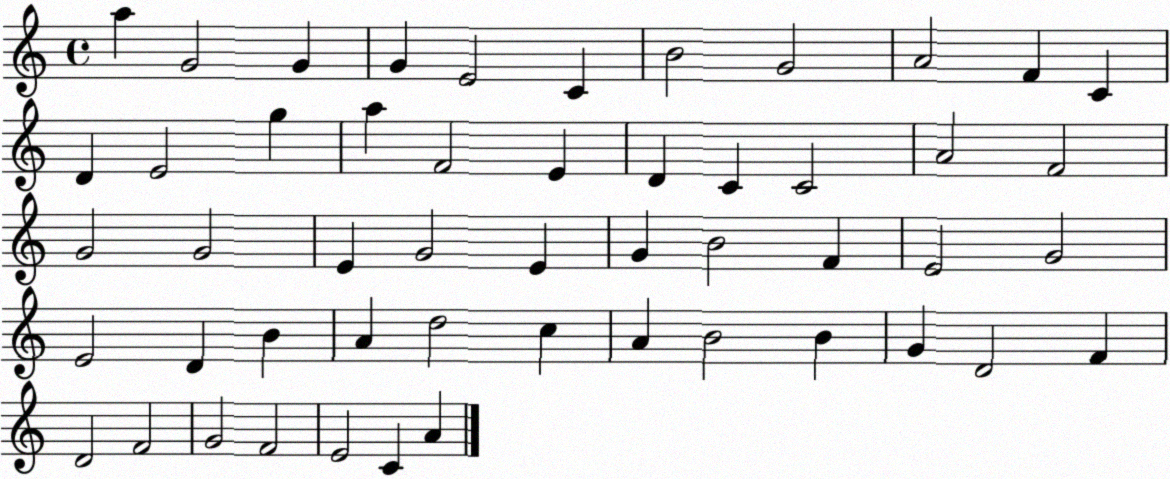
X:1
T:
M:C
L:1/8
K:C
a2 G4 G2 | G2 E4 C2 | B4 G4 | A4 F2 C2 |
D2 E4 g2 | a2 F4 E2 | D2 C2 C4 | A4 F4 |
G4 G4 | E2 G4 E2 | G2 B4 F2 | E4 G4 |
E4 D2 B2 | A2 d4 c2 | A2 B4 B2 | G2 D4 F2 |
D4 F4 | G4 F4 | E4 C2 A2 |]